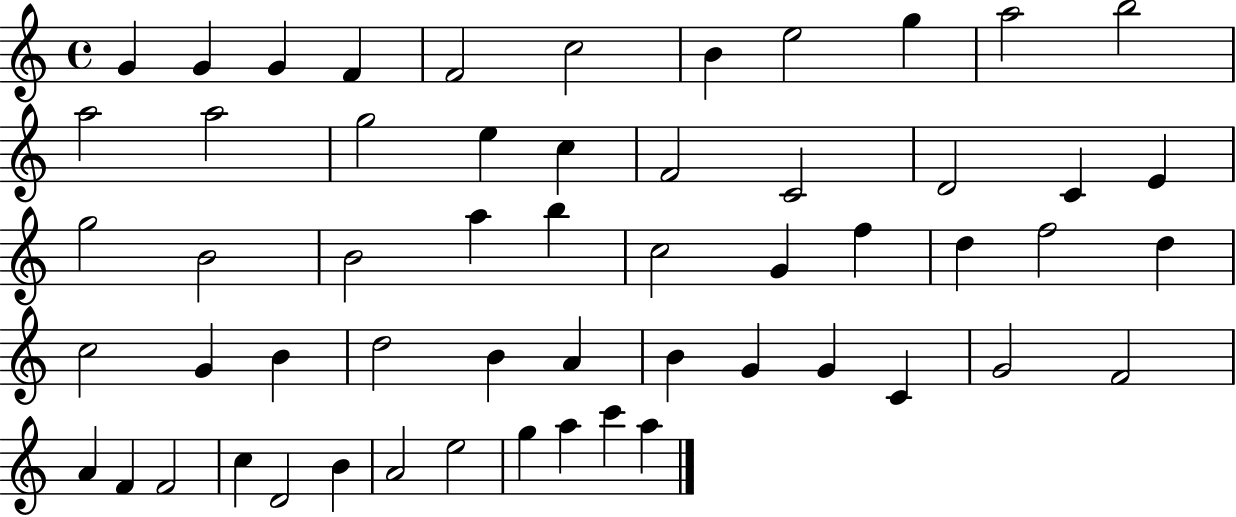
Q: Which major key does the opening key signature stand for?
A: C major